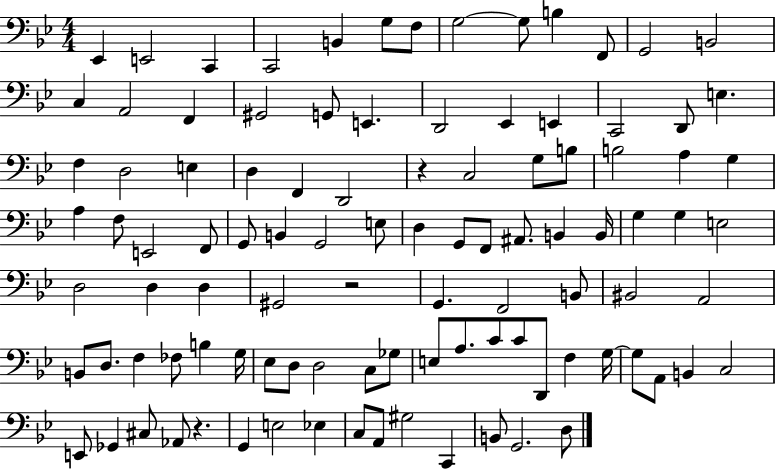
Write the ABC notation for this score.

X:1
T:
M:4/4
L:1/8
K:Bb clef=bass
E,,2 =E,,4 C,,2 | C,,4 =B,,2 G, F, | G,4- G, =B,2 F,, | G,,4 =B,,4 |
C,2 A,,4 F,,2 | ^G,,4 =G,, =E,,3 | D,,4 E,,2 =E,,2 | C,,4 D,, =E,3 |
F,2 D,4 =E,2 | D,2 F,,2 D,,4 | z2 C,4 G, =B, | =B,4 A,2 G,2 |
A,2 F, =E,,4 F,, | G,, =B,,2 G,,4 =E, | D,2 G,, F,, ^A,,3/2 =B,,2 =B,,/2 | G,2 G,2 =E,4 |
D,4 D,2 D,2 | ^G,,4 z4 | G,,3 F,,4 =B,, | ^B,,4 A,,4 |
=B,, D,3/2 F,2 _F, =B,2 G,/2 | E, D, D,4 C, _G, | =E, A,3/2 C C D,, F,2 G,/2- | G, A,, =B,,2 C,4 |
=E,, _G,,2 ^C, _A,, z3 | G,,2 =E,4 _E,2 | C, A,, ^G,4 C,,2 | =B,, G,,6 D, |]